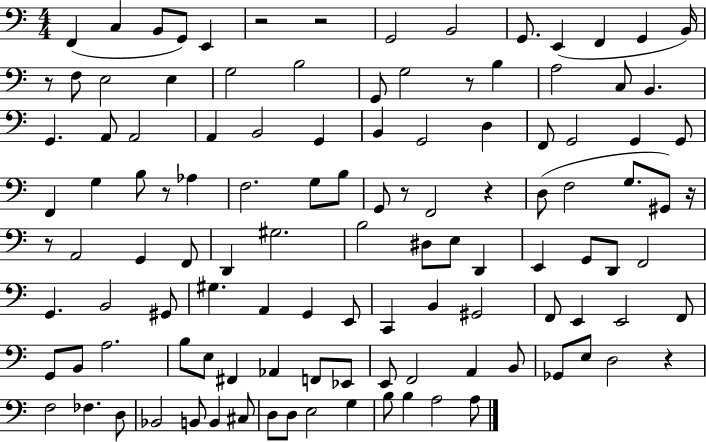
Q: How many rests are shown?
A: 10